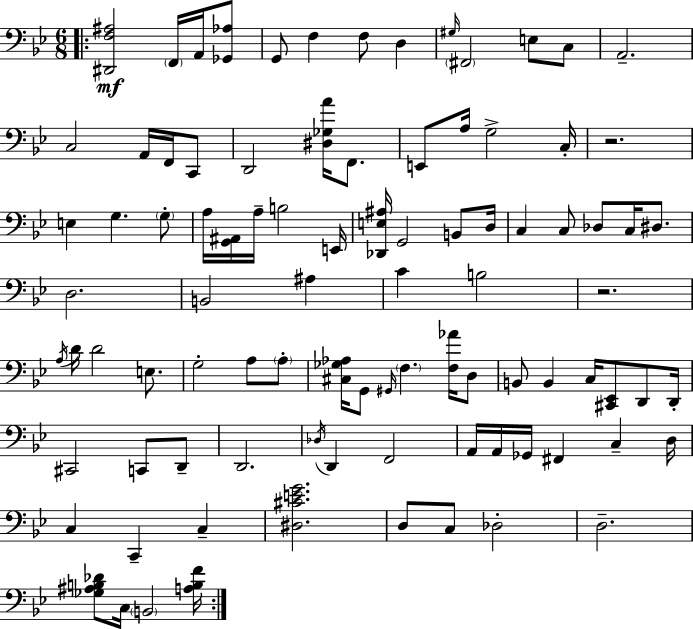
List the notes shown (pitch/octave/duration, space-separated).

[D#2,F3,A#3]/h F2/s A2/s [Gb2,Ab3]/e G2/e F3/q F3/e D3/q {G#3/s} F#2/h E3/e C3/e A2/h. C3/h A2/s F2/s C2/e D2/h [D#3,Gb3,A4]/s F2/e. E2/e A3/s G3/h C3/s R/h. E3/q G3/q. G3/e A3/s [G2,A#2]/s A3/s B3/h E2/s [Db2,E3,A#3]/s G2/h B2/e D3/s C3/q C3/e Db3/e C3/s D#3/e. D3/h. B2/h A#3/q C4/q B3/h R/h. {A3/s} D4/s D4/h E3/e. G3/h A3/e A3/e [C#3,Gb3,Ab3]/s G2/e {G#2/s} F3/q. [F3,Ab4]/s D3/e B2/e B2/q C3/s [C#2,Eb2]/e D2/e D2/s C#2/h C2/e D2/e D2/h. {Db3/s} D2/q F2/h A2/s A2/s Gb2/s F#2/q C3/q D3/s C3/q C2/q C3/q [D#3,C#4,E4,G4]/h. D3/e C3/e Db3/h D3/h. [Gb3,A#3,B3,Db4]/e C3/s B2/h [A3,B3,F4]/s